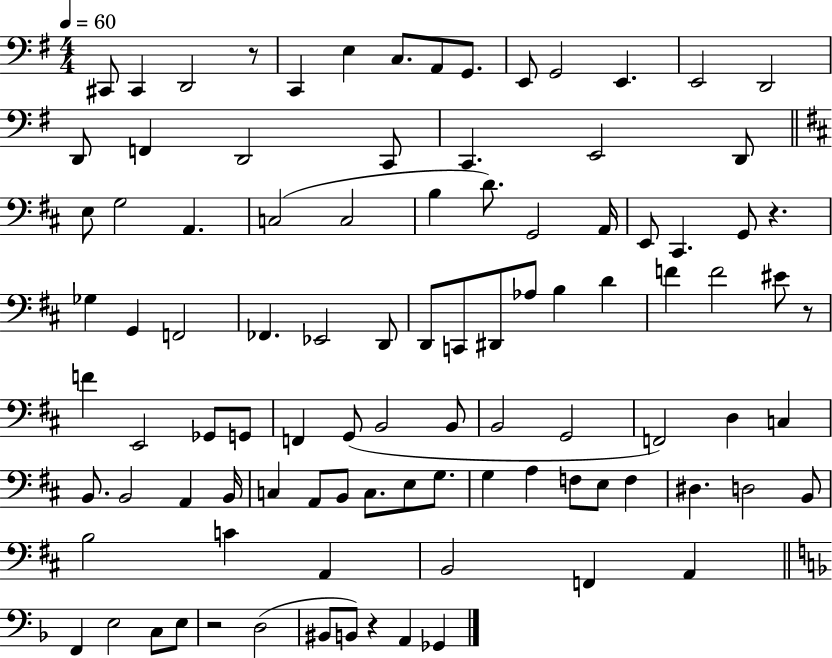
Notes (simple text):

C#2/e C#2/q D2/h R/e C2/q E3/q C3/e. A2/e G2/e. E2/e G2/h E2/q. E2/h D2/h D2/e F2/q D2/h C2/e C2/q. E2/h D2/e E3/e G3/h A2/q. C3/h C3/h B3/q D4/e. G2/h A2/s E2/e C#2/q. G2/e R/q. Gb3/q G2/q F2/h Fb2/q. Eb2/h D2/e D2/e C2/e D#2/e Ab3/e B3/q D4/q F4/q F4/h E#4/e R/e F4/q E2/h Gb2/e G2/e F2/q G2/e B2/h B2/e B2/h G2/h F2/h D3/q C3/q B2/e. B2/h A2/q B2/s C3/q A2/e B2/e C3/e. E3/e G3/e. G3/q A3/q F3/e E3/e F3/q D#3/q. D3/h B2/e B3/h C4/q A2/q B2/h F2/q A2/q F2/q E3/h C3/e E3/e R/h D3/h B#2/e B2/e R/q A2/q Gb2/q